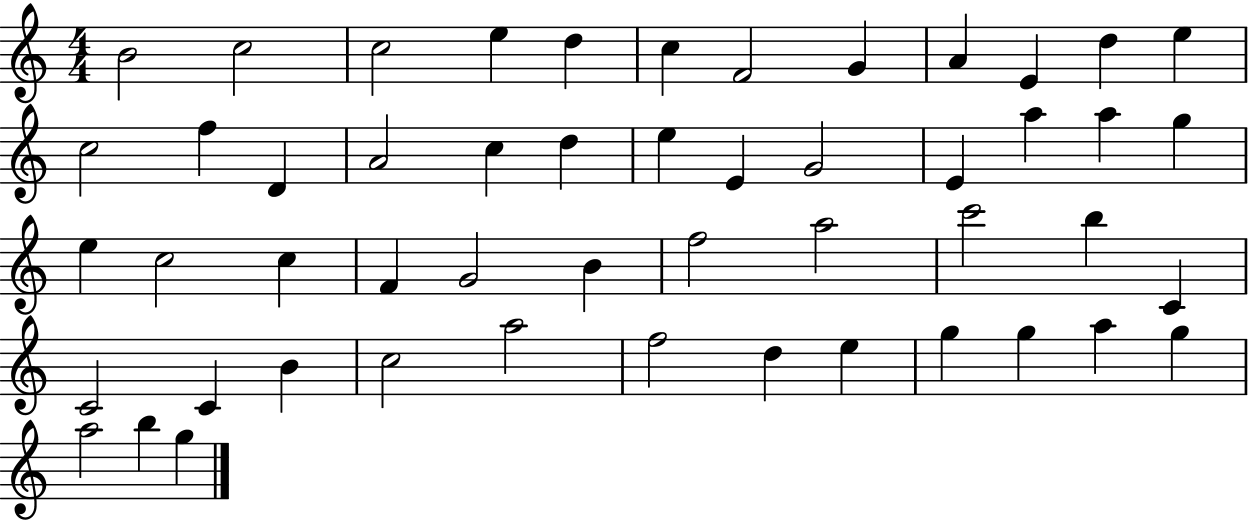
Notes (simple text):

B4/h C5/h C5/h E5/q D5/q C5/q F4/h G4/q A4/q E4/q D5/q E5/q C5/h F5/q D4/q A4/h C5/q D5/q E5/q E4/q G4/h E4/q A5/q A5/q G5/q E5/q C5/h C5/q F4/q G4/h B4/q F5/h A5/h C6/h B5/q C4/q C4/h C4/q B4/q C5/h A5/h F5/h D5/q E5/q G5/q G5/q A5/q G5/q A5/h B5/q G5/q